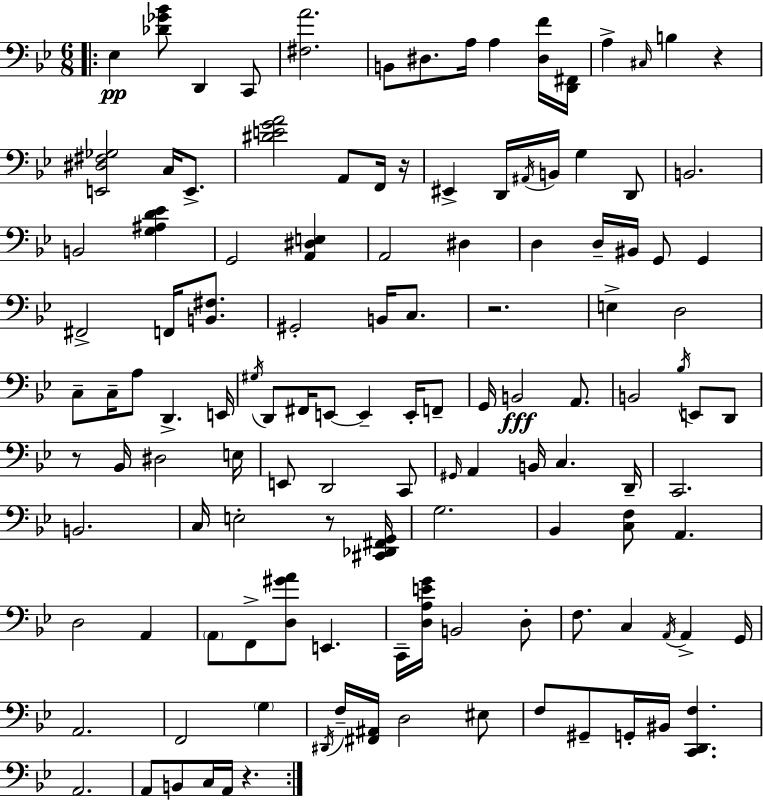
X:1
T:
M:6/8
L:1/8
K:Bb clef=bass
|: !pp!E,2 [_D_GB] =D,,2 C,, | [^F,A]6 | =B,, ^D,3/2 A,/2 A,2 [^D,F]/2 [=D,,^F,,]/2 | !accent!A,2 {^C,/2} =B,2 z2 |
[=E,,^D,^F,_G,]4 C,/2 !accent!=E,,3/2 | [^D=EGA]4 A,, F,,/2 z/2 | !accent!^E,,2 D,,/2 {/^A,,/2} =B,,/2 G,2 D,, | =B,,6 |
=B,,4 [G,^A,DE]2 | G,,4 [A,,^D,=E,]2 | A,,4 ^D,2 | D,2 !tenuto!D,/2 ^B,,/2 G,, G,,2 |
!accent!^F,,4 =F,,/2 [=B,,^F,]3/2 | .^G,,4 =B,,/2 C,3/2 | z6 | !accent!=E,2 D,4 |
!tenuto!C, !tenuto!C,/2 A, !accent!D,,3 =E,,/2 | {/^G,/2} D,, ^F,,/2 =E,,- !tenuto!=E,,2 .=E,,/2 !tenuto!=F,, | G,,/2 !fff!=B,,4 A,,3/2 | =B,,4 {/_B,/2} =E,, D,, |
z B,,/2 ^D,4 =E,/2 | =E,, D,,4 C,, | {^G,,/2} A,,2 =B,,/2 C,3 !tenuto!D,,/2 | C,,6 |
=B,,6 | C,/2 .=E,4 z [^C,,_D,,^F,,G,,]/2 | G,6 | B,,2 [C,F,] A,,3 |
D,4 A,,2 | A,, !accent!F,, [D,^GA] =E,,3 | !tenuto!C,,/2 [D,A,=EG]/2 =B,,4 .D, | F,3/2 C,2 {/A,,/2} !accent!A,,2 G,,/2 |
A,,6 | F,,4 G,2 | {/^D,,/2} !tenuto!F,/2 [^F,,^A,,]/2 =D,4 ^E, | F, !tenuto!^G,, .=G,,/2 ^B,,/2 [C,,D,,F,]3 |
A,,6 | A,, =B,, C,/2 A,,/2 z3 :|